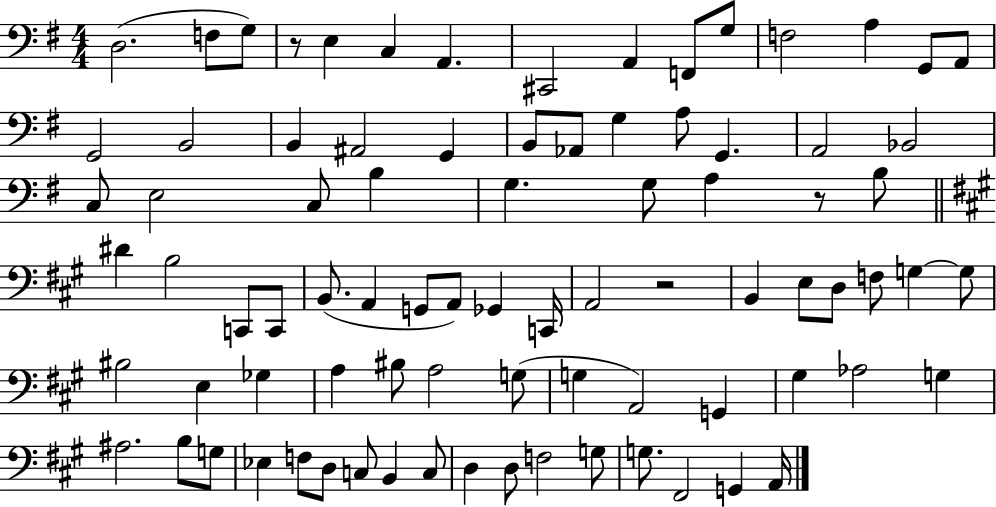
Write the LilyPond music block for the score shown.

{
  \clef bass
  \numericTimeSignature
  \time 4/4
  \key g \major
  d2.( f8 g8) | r8 e4 c4 a,4. | cis,2 a,4 f,8 g8 | f2 a4 g,8 a,8 | \break g,2 b,2 | b,4 ais,2 g,4 | b,8 aes,8 g4 a8 g,4. | a,2 bes,2 | \break c8 e2 c8 b4 | g4. g8 a4 r8 b8 | \bar "||" \break \key a \major dis'4 b2 c,8 c,8 | b,8.( a,4 g,8 a,8) ges,4 c,16 | a,2 r2 | b,4 e8 d8 f8 g4~ g8 | \break bis2 e4 ges4 | a4 bis8 a2 g8( | g4 a,2) g,4 | gis4 aes2 g4 | \break ais2. b8 g8 | ees4 f8 d8 c8 b,4 c8 | d4 d8 f2 g8 | g8. fis,2 g,4 a,16 | \break \bar "|."
}